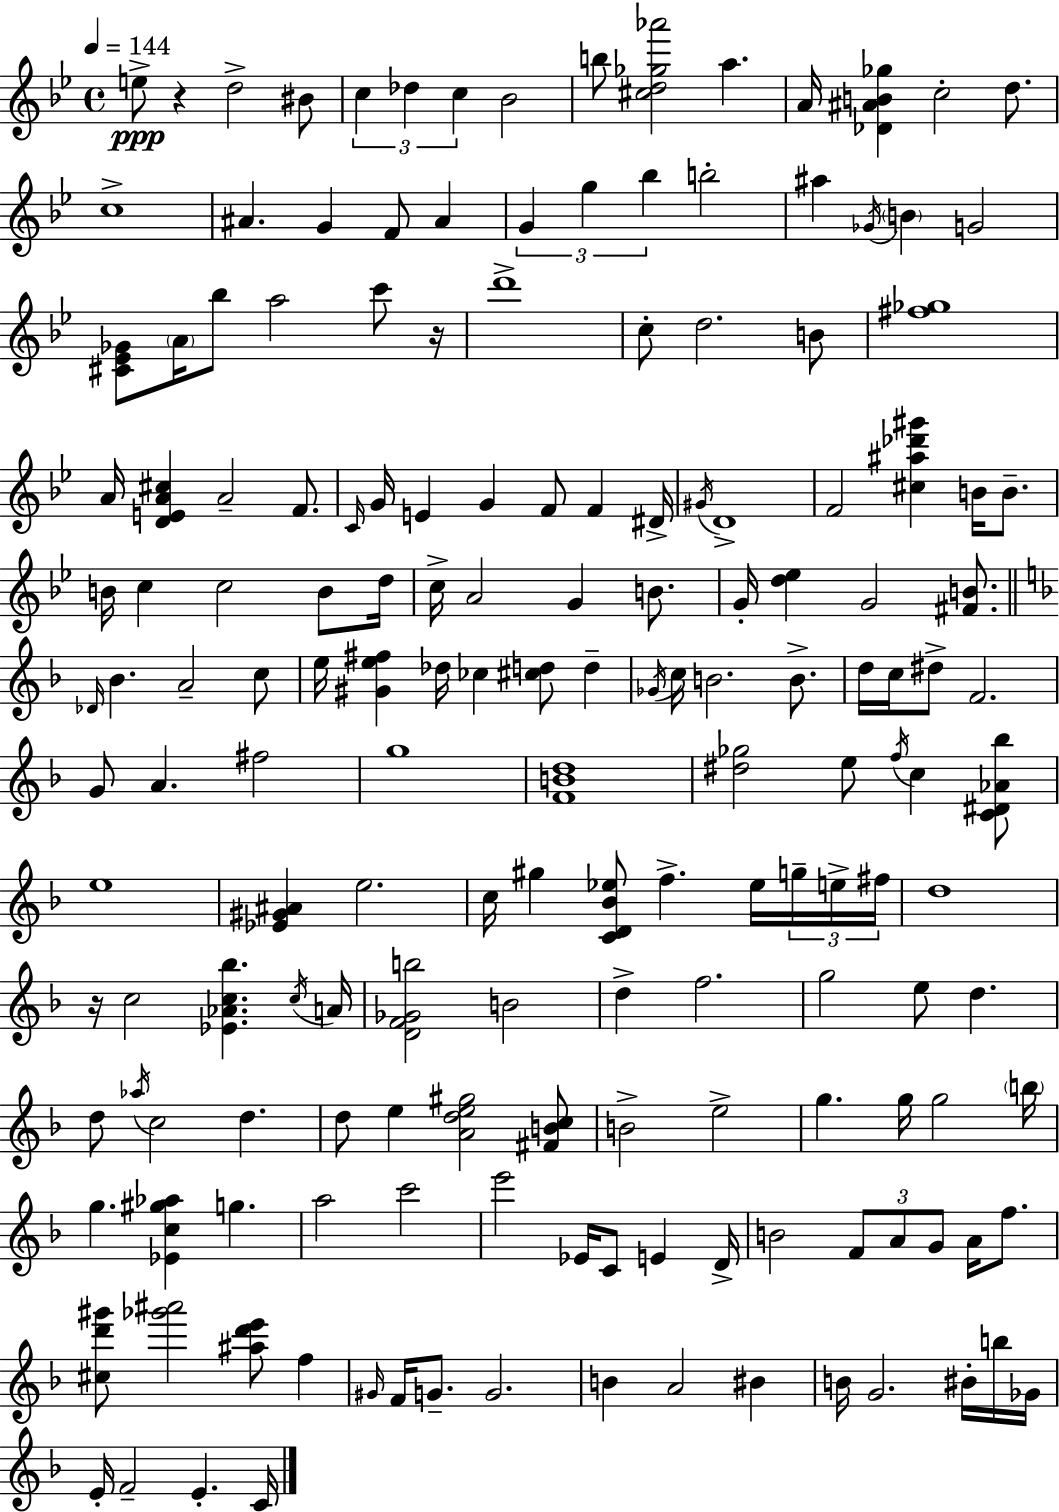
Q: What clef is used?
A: treble